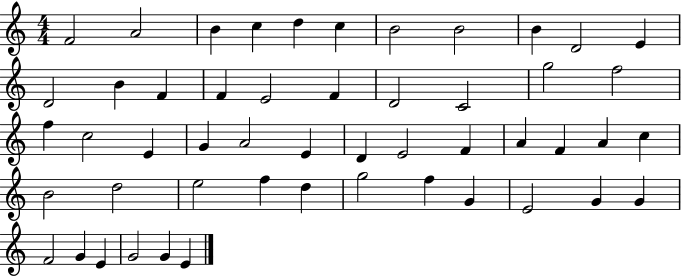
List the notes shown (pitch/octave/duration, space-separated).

F4/h A4/h B4/q C5/q D5/q C5/q B4/h B4/h B4/q D4/h E4/q D4/h B4/q F4/q F4/q E4/h F4/q D4/h C4/h G5/h F5/h F5/q C5/h E4/q G4/q A4/h E4/q D4/q E4/h F4/q A4/q F4/q A4/q C5/q B4/h D5/h E5/h F5/q D5/q G5/h F5/q G4/q E4/h G4/q G4/q F4/h G4/q E4/q G4/h G4/q E4/q